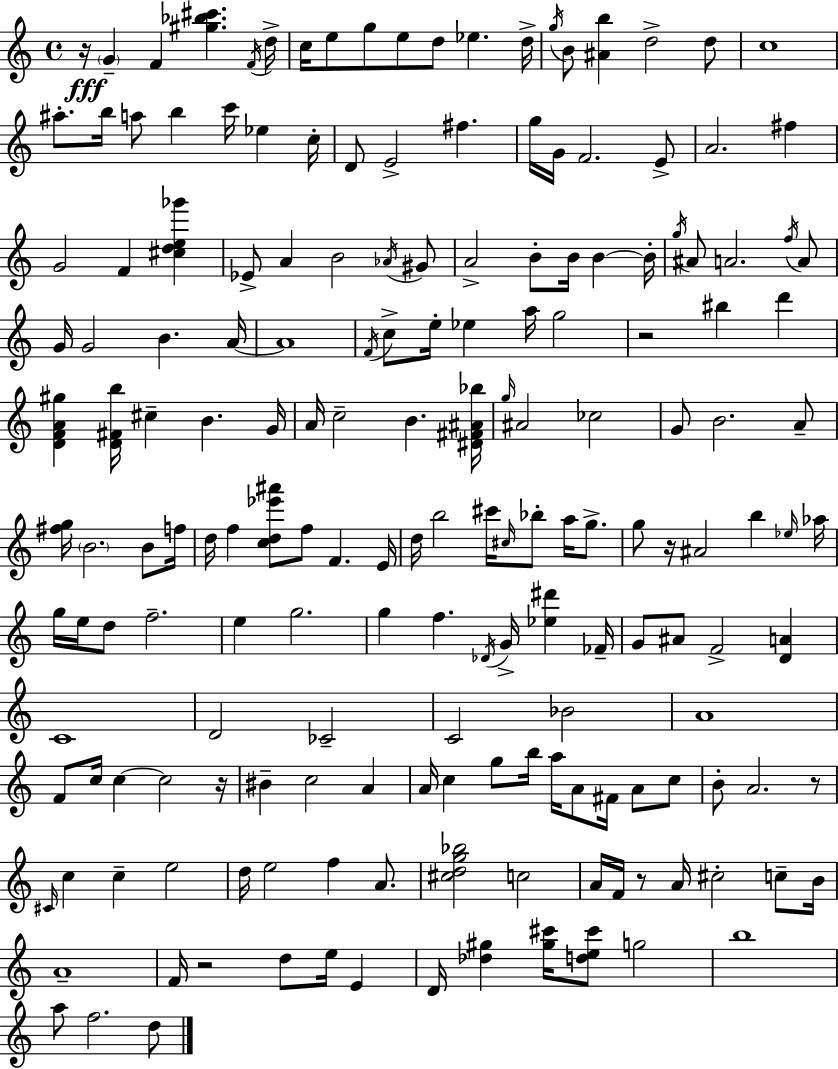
R/s G4/q F4/q [G#5,Bb5,C#6]/q. {F4/s} D5/s C5/s E5/e G5/e E5/e D5/e Eb5/q. D5/s {G5/s} B4/e [A#4,B5]/q D5/h D5/e C5/w A#5/e. B5/s A5/e B5/q C6/s Eb5/q C5/s D4/e E4/h F#5/q. G5/s G4/s F4/h. E4/e A4/h. F#5/q G4/h F4/q [C#5,D5,E5,Gb6]/q Eb4/e A4/q B4/h {Ab4/s} G#4/e A4/h B4/e B4/s B4/q B4/s {G5/s} A#4/e A4/h. {F5/s} A4/e G4/s G4/h B4/q. A4/s A4/w {F4/s} C5/e E5/s Eb5/q A5/s G5/h R/h B#5/q D6/q [D4,F4,A4,G#5]/q [D4,F#4,B5]/s C#5/q B4/q. G4/s A4/s C5/h B4/q. [D#4,F#4,A#4,Bb5]/s {G5/s} A#4/h Cb5/h G4/e B4/h. A4/e [F#5,G5]/s B4/h. B4/e F5/s D5/s F5/q [C5,D5,Eb6,A#6]/e F5/e F4/q. E4/s D5/s B5/h C#6/s {C#5/s} Bb5/e A5/s G5/e. G5/e R/s A#4/h B5/q {Eb5/s} Ab5/s G5/s E5/s D5/e F5/h. E5/q G5/h. G5/q F5/q. {Db4/s} G4/s [Eb5,D#6]/q Fb4/s G4/e A#4/e F4/h [D4,A4]/q C4/w D4/h Cb4/h C4/h Bb4/h A4/w F4/e C5/s C5/q C5/h R/s B#4/q C5/h A4/q A4/s C5/q G5/e B5/s A5/s A4/e F#4/s A4/e C5/e B4/e A4/h. R/e {C#4/s} C5/q C5/q E5/h D5/s E5/h F5/q A4/e. [C#5,D5,G5,Bb5]/h C5/h A4/s F4/s R/e A4/s C#5/h C5/e B4/s A4/w F4/s R/h D5/e E5/s E4/q D4/s [Db5,G#5]/q [G#5,C#6]/s [D5,E5,C#6]/e G5/h B5/w A5/e F5/h. D5/e